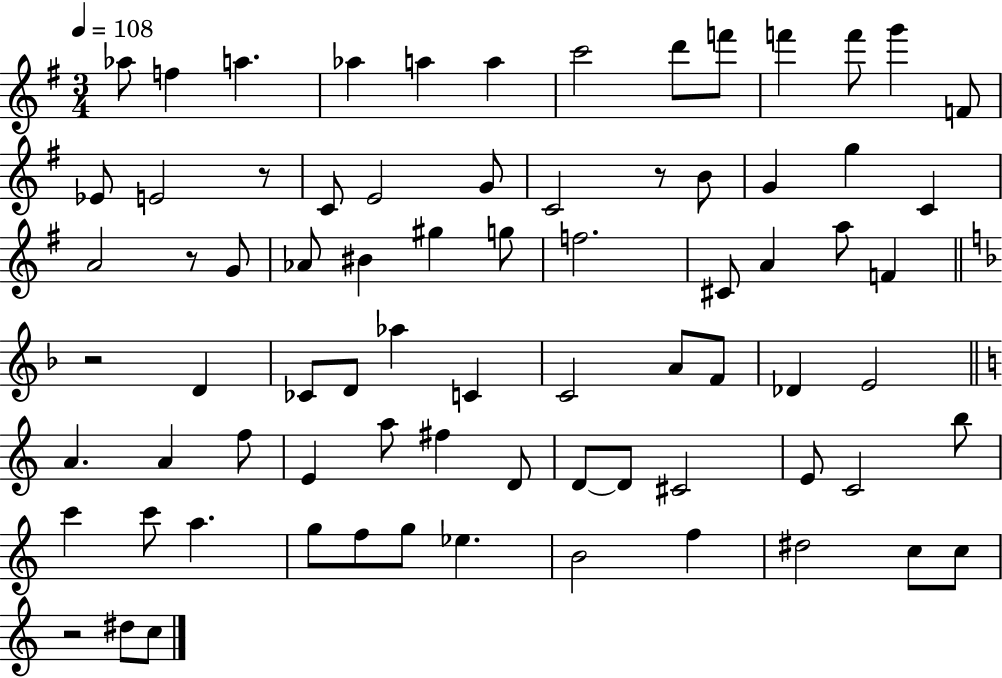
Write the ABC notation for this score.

X:1
T:
M:3/4
L:1/8
Q:1/4=108
K:G
_a =f2 =a3 | _a2 =a2 =a2 | c'4 d' =f' | =f'2 =f' g'2 =F |
_E =E4 z | C E4 G | C4 z B | G2 g2 C2 |
A4 z G | _A ^B2 ^g2 =g | =f6 | ^C A2 a =F2 ||
K:Dm
z4 D2 | _C D _a2 =C2 | C4 A F | _D2 E4 ||
K:C
A3 A2 f | E2 a ^f2 D | D- D ^C4 | E C4 b |
c'2 c' a3 | g f g _e3 | B4 f2 | ^d4 c c |
z4 ^d c |]